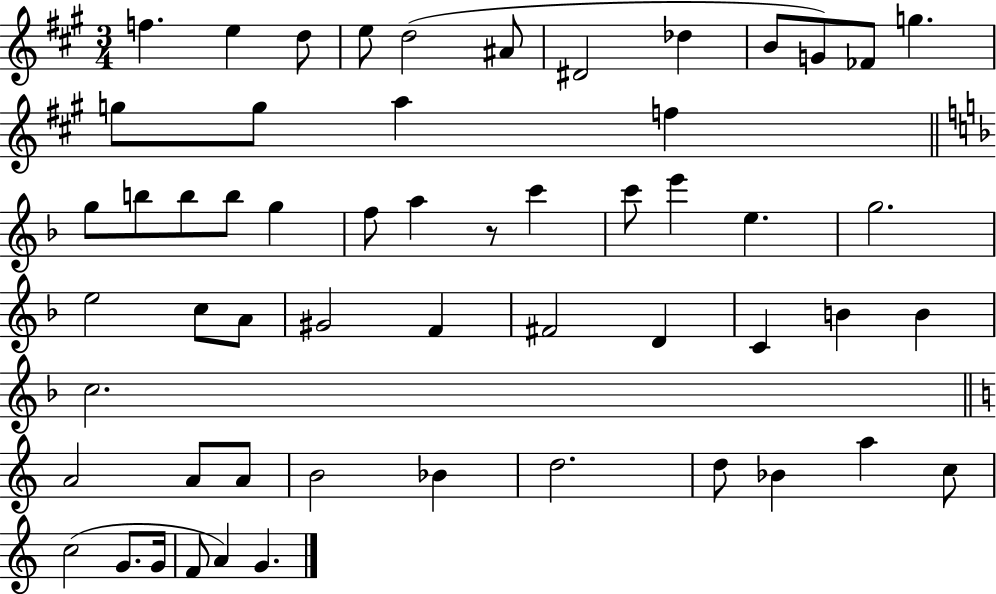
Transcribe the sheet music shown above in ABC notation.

X:1
T:
M:3/4
L:1/8
K:A
=f3 e2 d | e (d4 ^A | ^D4 _d2 | B =G) _F =g3 |
=g =g a2 =f2 ||
K:Dm
g =b =b =b g2 | f a2 z c'2 | c' e'2 e3 | g6 |
e4 c A | ^G4 F2 | ^F4 D2 | C2 =B2 =B2 |
c6 ||
K:C
A4 A A | B4 _B2 | d6 | d _B2 a2 c |
(c4 G3/2 G/2 | F A2) G3 |]